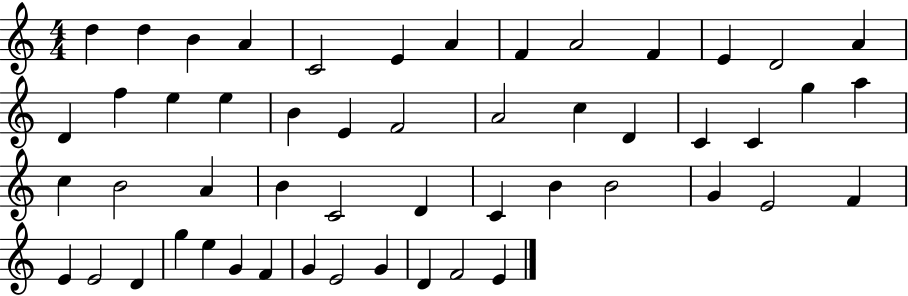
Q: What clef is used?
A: treble